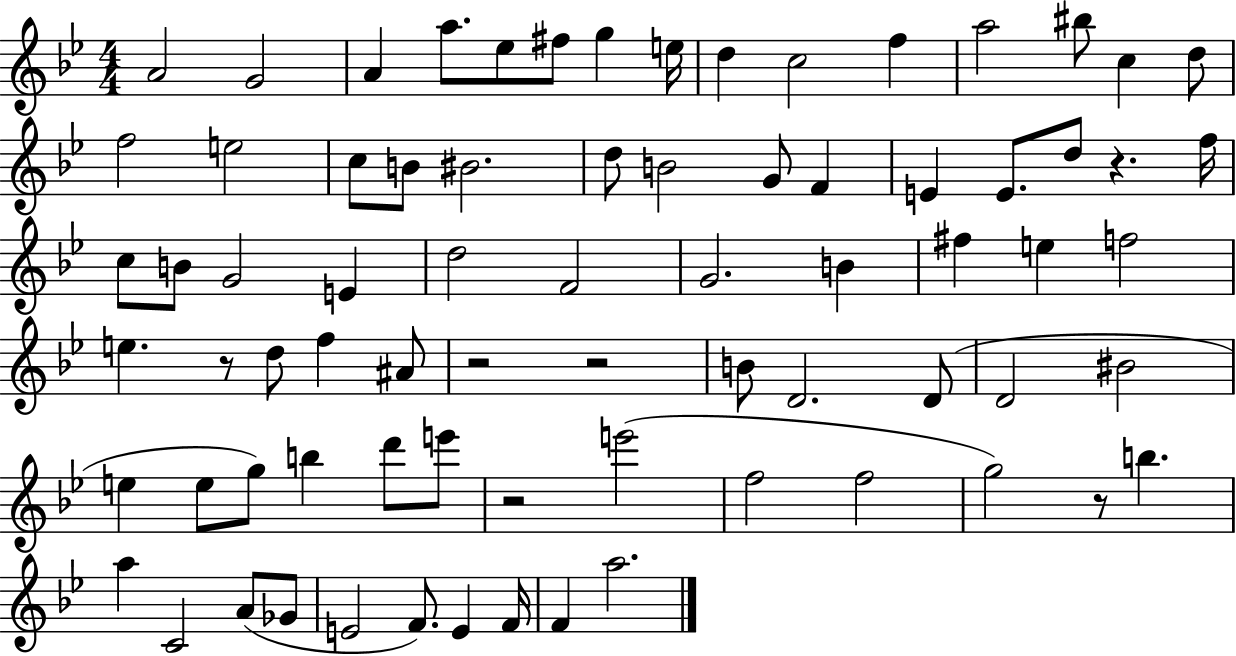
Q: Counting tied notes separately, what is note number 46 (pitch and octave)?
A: D4